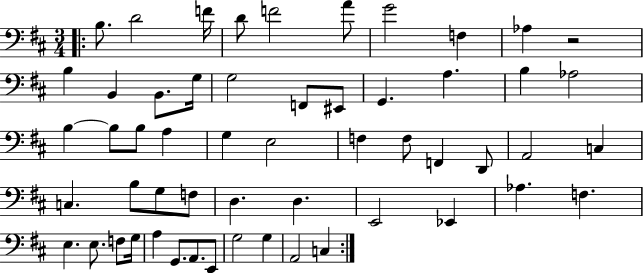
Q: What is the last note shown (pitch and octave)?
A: C3